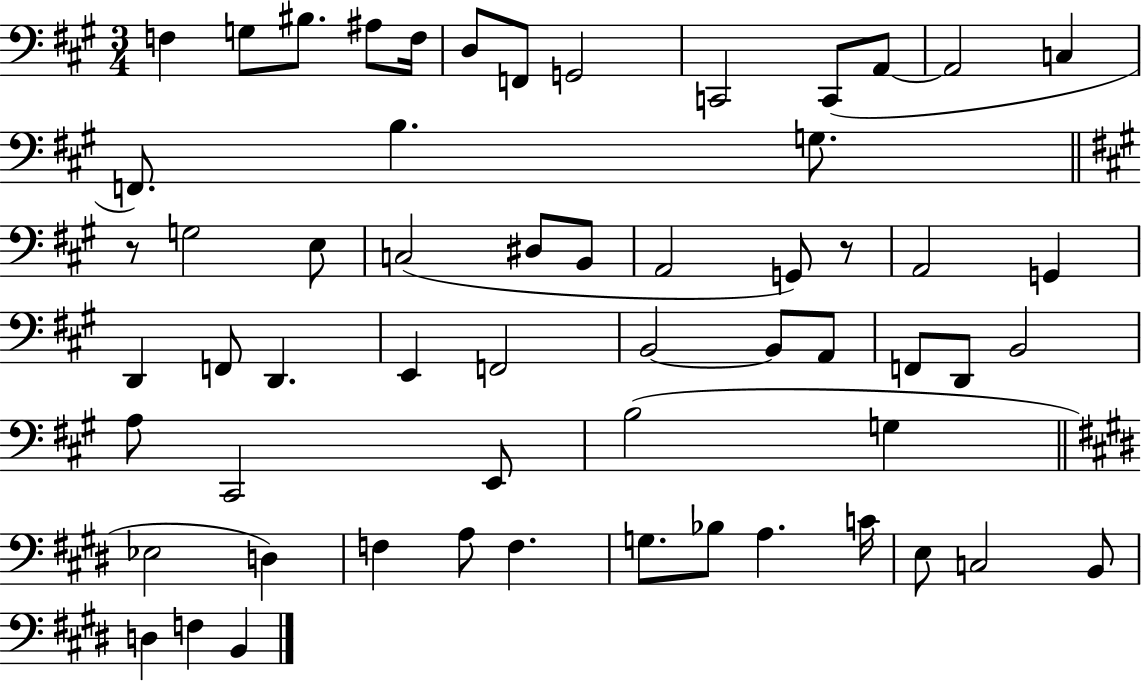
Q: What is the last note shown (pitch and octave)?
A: B2